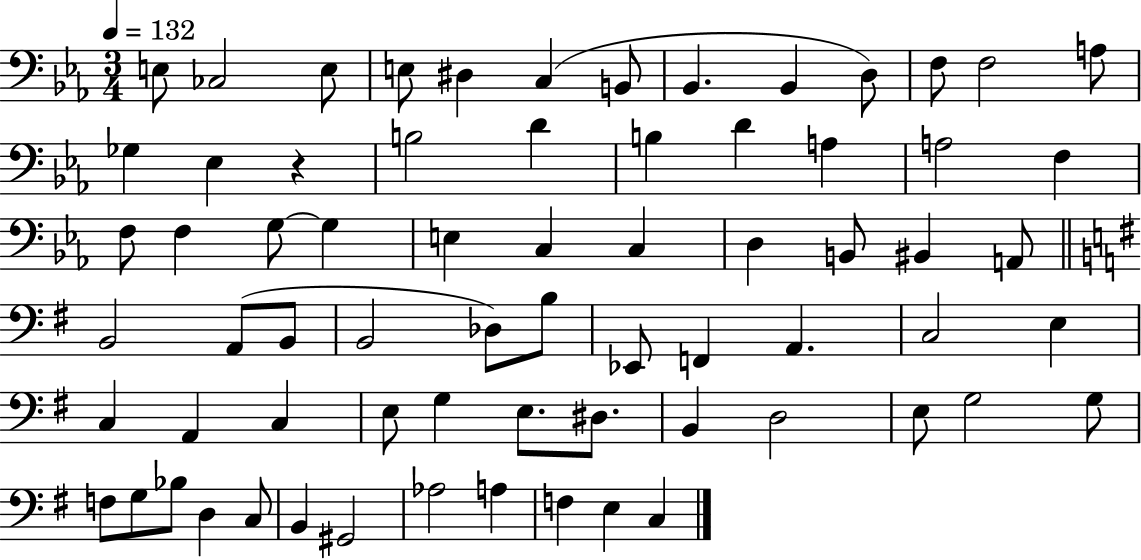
X:1
T:
M:3/4
L:1/8
Q:1/4=132
K:Eb clef=bass
=E, _C,4 =E, | =E, ^D,2 (C,2 =B,, | B,,3 B,,2 D,) | F, F,4 =A, |
_G,2 E,2 z2 | =B,4 D2 | =B,2 D2 =A,2 | =A,4 F,2 |
F, F,2 G,- G,2 | =E,2 C,2 C,2 | D,2 =B,, ^B,,2 =A,, ||
K:G clef=bass
B,,4 (A,, B,, | B,,4 _D,) B, | _E,, =F,,2 A,,3 | C,4 E,2 |
C,2 A,,2 C,2 | E, G,2 E,3/2 ^D,3/2 | B,,2 D,4 | E, G,4 G, |
=F, G, _B, D,2 C, | B,,2 ^G,,4 | _A,4 =A,2 | =F,2 E,2 C,2 |]